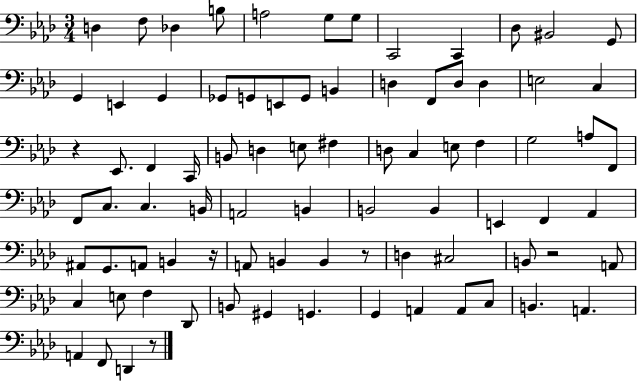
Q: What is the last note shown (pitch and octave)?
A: D2